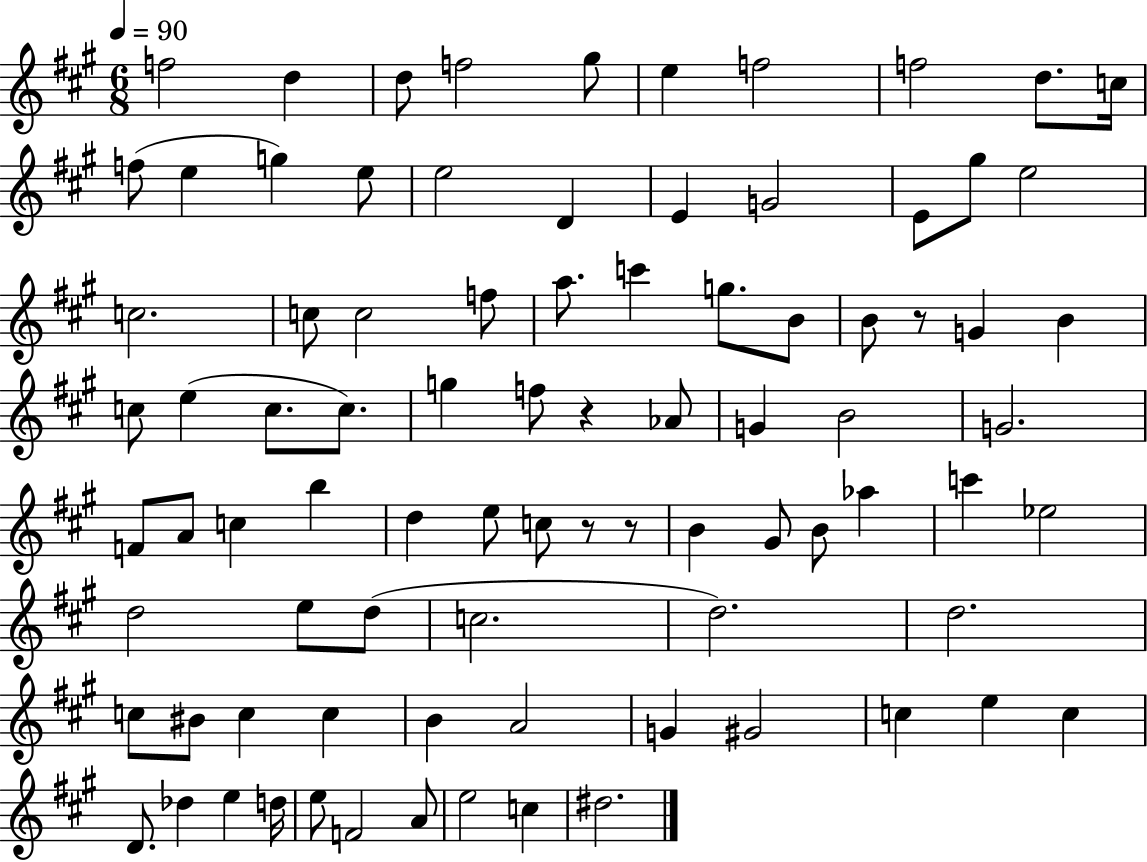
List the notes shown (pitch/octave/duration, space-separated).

F5/h D5/q D5/e F5/h G#5/e E5/q F5/h F5/h D5/e. C5/s F5/e E5/q G5/q E5/e E5/h D4/q E4/q G4/h E4/e G#5/e E5/h C5/h. C5/e C5/h F5/e A5/e. C6/q G5/e. B4/e B4/e R/e G4/q B4/q C5/e E5/q C5/e. C5/e. G5/q F5/e R/q Ab4/e G4/q B4/h G4/h. F4/e A4/e C5/q B5/q D5/q E5/e C5/e R/e R/e B4/q G#4/e B4/e Ab5/q C6/q Eb5/h D5/h E5/e D5/e C5/h. D5/h. D5/h. C5/e B#4/e C5/q C5/q B4/q A4/h G4/q G#4/h C5/q E5/q C5/q D4/e. Db5/q E5/q D5/s E5/e F4/h A4/e E5/h C5/q D#5/h.